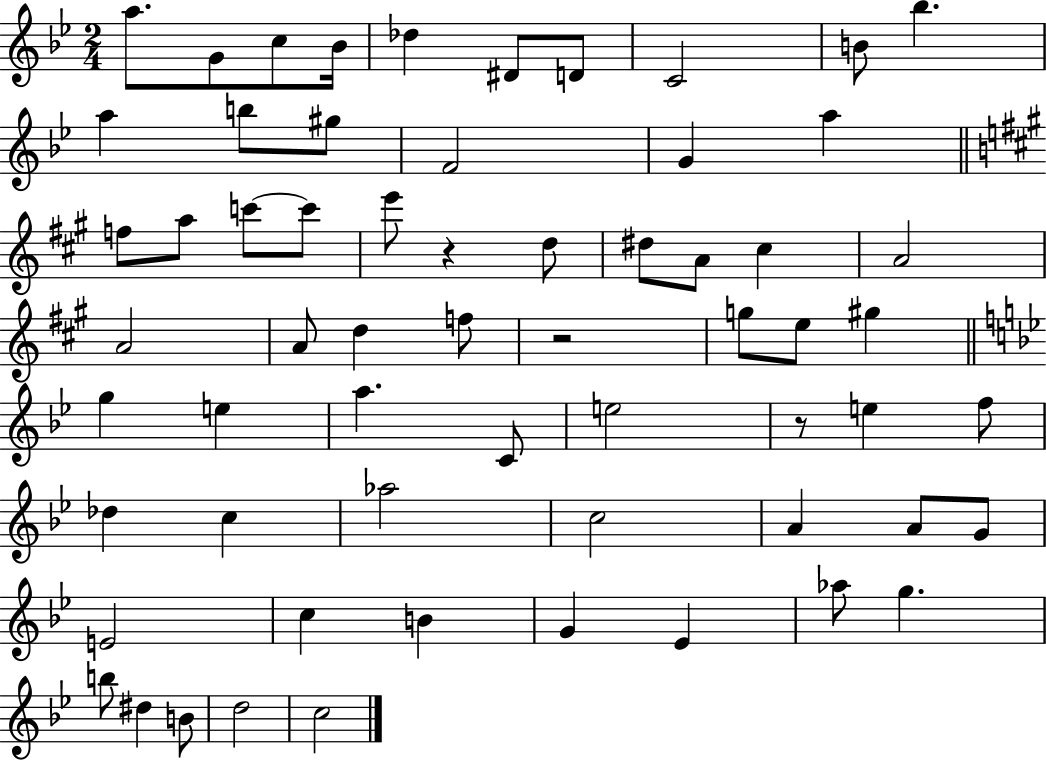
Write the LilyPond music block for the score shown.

{
  \clef treble
  \numericTimeSignature
  \time 2/4
  \key bes \major
  a''8. g'8 c''8 bes'16 | des''4 dis'8 d'8 | c'2 | b'8 bes''4. | \break a''4 b''8 gis''8 | f'2 | g'4 a''4 | \bar "||" \break \key a \major f''8 a''8 c'''8~ c'''8 | e'''8 r4 d''8 | dis''8 a'8 cis''4 | a'2 | \break a'2 | a'8 d''4 f''8 | r2 | g''8 e''8 gis''4 | \break \bar "||" \break \key g \minor g''4 e''4 | a''4. c'8 | e''2 | r8 e''4 f''8 | \break des''4 c''4 | aes''2 | c''2 | a'4 a'8 g'8 | \break e'2 | c''4 b'4 | g'4 ees'4 | aes''8 g''4. | \break b''8 dis''4 b'8 | d''2 | c''2 | \bar "|."
}